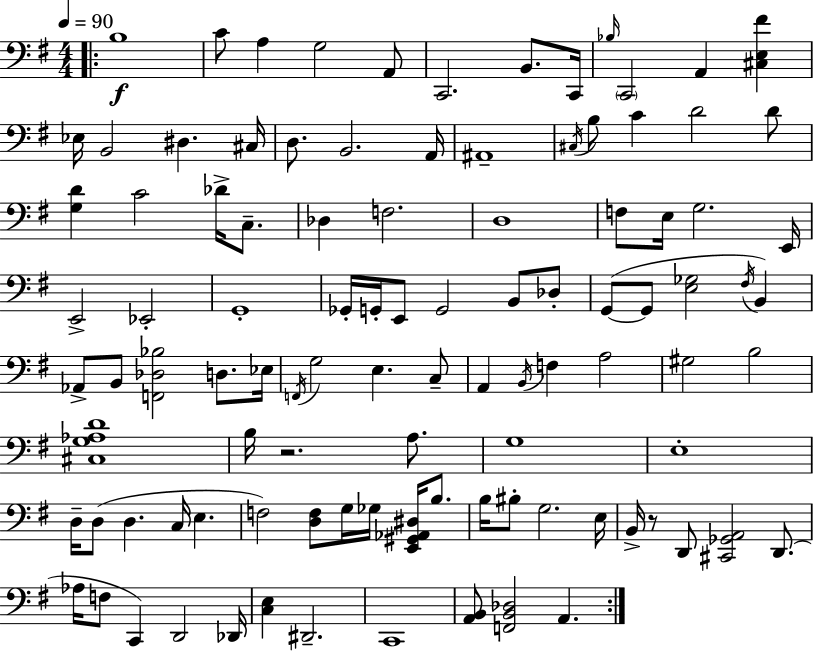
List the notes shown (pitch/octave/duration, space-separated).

B3/w C4/e A3/q G3/h A2/e C2/h. B2/e. C2/s {Bb3/s} C2/h A2/q [C#3,E3,F#4]/q Eb3/s B2/h D#3/q. C#3/s D3/e. B2/h. A2/s A#2/w {C#3/s} B3/e C4/q D4/h D4/e [G3,D4]/q C4/h Db4/s C3/e. Db3/q F3/h. D3/w F3/e E3/s G3/h. E2/s E2/h Eb2/h G2/w Gb2/s G2/s E2/e G2/h B2/e Db3/e G2/e G2/e [E3,Gb3]/h {F#3/s} B2/q Ab2/e B2/e [F2,Db3,Bb3]/h D3/e. Eb3/s {F2/s} G3/h E3/q. C3/e A2/q {B2/s} F3/q A3/h G#3/h B3/h [C#3,G3,Ab3,D4]/w B3/s R/h. A3/e. G3/w E3/w D3/s D3/e D3/q. C3/s E3/q. F3/h [D3,F3]/e G3/s Gb3/s [E2,G#2,Ab2,D#3]/s B3/e. B3/s B#3/e G3/h. E3/s B2/s R/e D2/e [C#2,Gb2,A2]/h D2/e. Ab3/s F3/e C2/q D2/h Db2/s [C3,E3]/q D#2/h. C2/w [A2,B2]/e [F2,B2,Db3]/h A2/q.